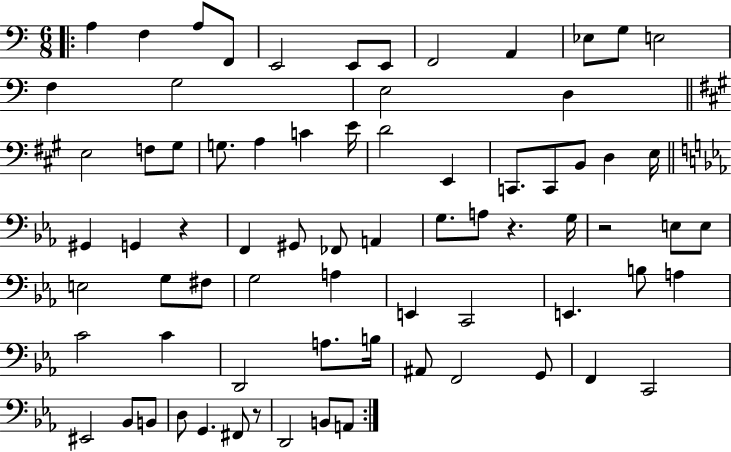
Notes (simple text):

A3/q F3/q A3/e F2/e E2/h E2/e E2/e F2/h A2/q Eb3/e G3/e E3/h F3/q G3/h E3/h D3/q E3/h F3/e G#3/e G3/e. A3/q C4/q E4/s D4/h E2/q C2/e. C2/e B2/e D3/q E3/s G#2/q G2/q R/q F2/q G#2/e Fb2/e A2/q G3/e. A3/e R/q. G3/s R/h E3/e E3/e E3/h G3/e F#3/e G3/h A3/q E2/q C2/h E2/q. B3/e A3/q C4/h C4/q D2/h A3/e. B3/s A#2/e F2/h G2/e F2/q C2/h E#2/h Bb2/e B2/e D3/e G2/q. F#2/e R/e D2/h B2/e A2/e